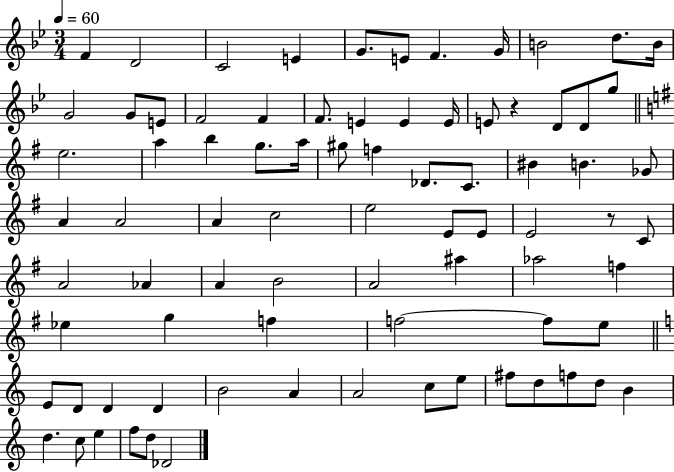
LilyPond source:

{
  \clef treble
  \numericTimeSignature
  \time 3/4
  \key bes \major
  \tempo 4 = 60
  f'4 d'2 | c'2 e'4 | g'8. e'8 f'4. g'16 | b'2 d''8. b'16 | \break g'2 g'8 e'8 | f'2 f'4 | f'8. e'4 e'4 e'16 | e'8 r4 d'8 d'8 g''8 | \break \bar "||" \break \key g \major e''2. | a''4 b''4 g''8. a''16 | gis''8 f''4 des'8. c'8. | bis'4 b'4. ges'8 | \break a'4 a'2 | a'4 c''2 | e''2 e'8 e'8 | e'2 r8 c'8 | \break a'2 aes'4 | a'4 b'2 | a'2 ais''4 | aes''2 f''4 | \break ees''4 g''4 f''4 | f''2~ f''8 e''8 | \bar "||" \break \key a \minor e'8 d'8 d'4 d'4 | b'2 a'4 | a'2 c''8 e''8 | fis''8 d''8 f''8 d''8 b'4 | \break d''4. c''8 e''4 | f''8 d''8 des'2 | \bar "|."
}